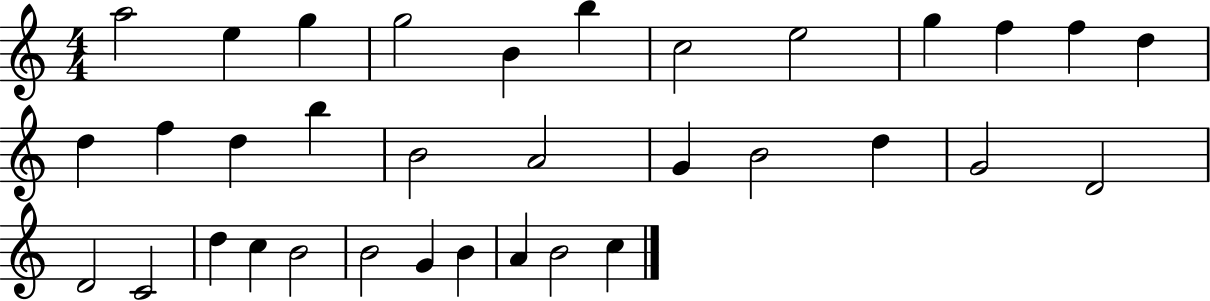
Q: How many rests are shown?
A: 0